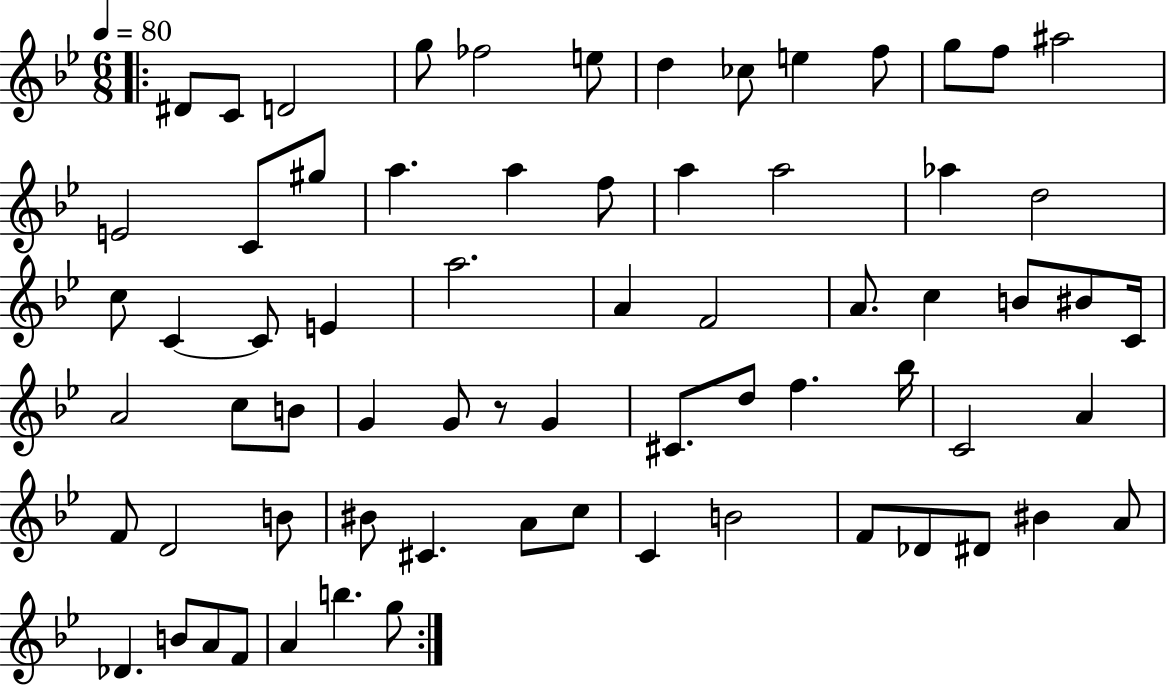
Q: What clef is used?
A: treble